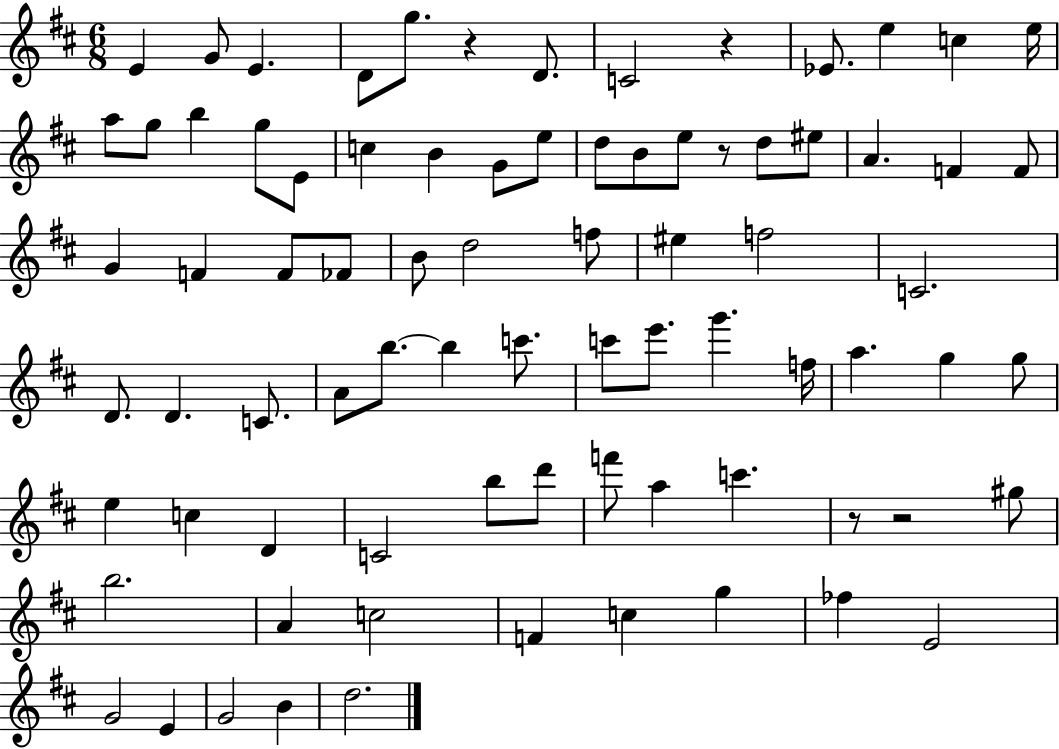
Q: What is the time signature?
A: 6/8